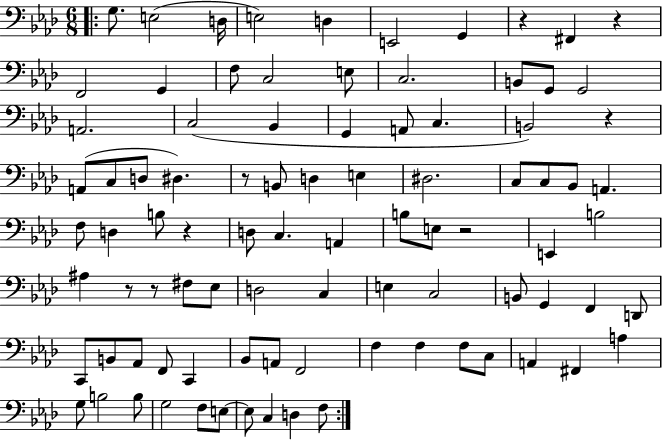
X:1
T:
M:6/8
L:1/8
K:Ab clef=bass
|: G,3/2 (=E,4 =D,/2 | =E,4) =D,2 | =E,,4 G,,2 | z2 ^F,,2 z2 |
F,,4 G,,2 | F, C,4 =E, | C,6 | =B,, G,, G,,4 |
=A,,6 | (C,4 B,,2 | G,,2 =A,, C,3 | =B,,4) z2 |
(=A,, C, =D, ^D,3) | z =B,, =D,2 =E,2 | ^D,6 | C, C, B,, =A,,3 |
F, =D,2 =B, z2 | =D, C,3 =A,,2 | =B, =E, z4 | =E,,2 =B,4 |
^A,2 z z ^F, E, | =D,4 C,2 | =E,2 C,4 | =B,, G,,2 F,,2 =D,, |
C,, =B,, A,, F,, C,,2 | B,, =A,, F,,4 | F,2 F,2 F, C, | =A,,2 ^F,,2 =A,2 |
G, =B,4 =B, | G,4 F, =E,- | =E, C,2 =D,2 F, :|